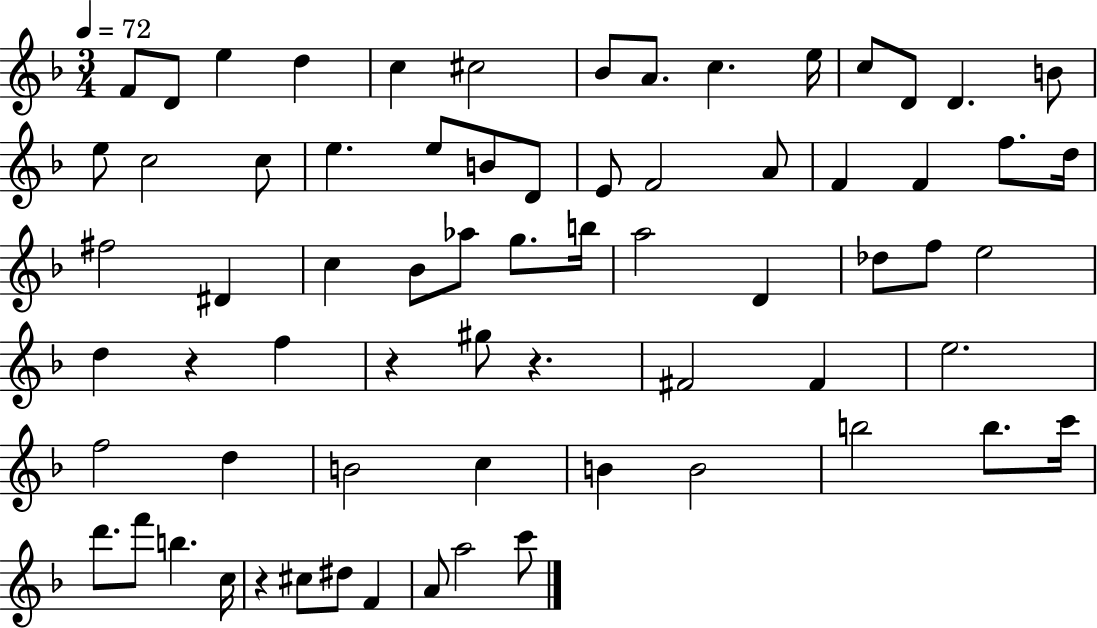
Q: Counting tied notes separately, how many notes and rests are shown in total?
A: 69